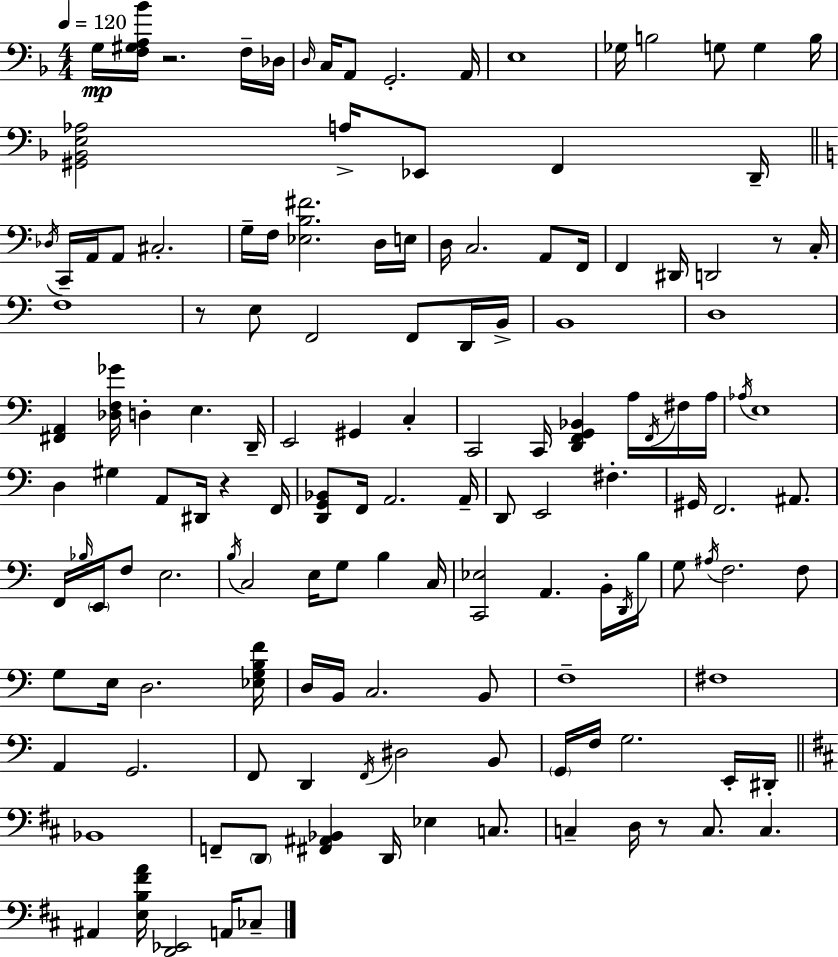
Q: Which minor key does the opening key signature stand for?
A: D minor